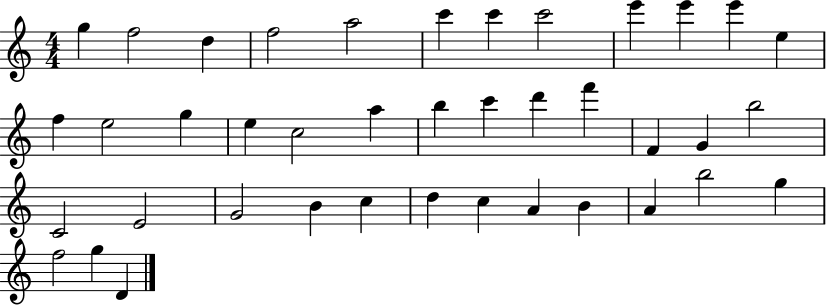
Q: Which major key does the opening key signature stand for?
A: C major